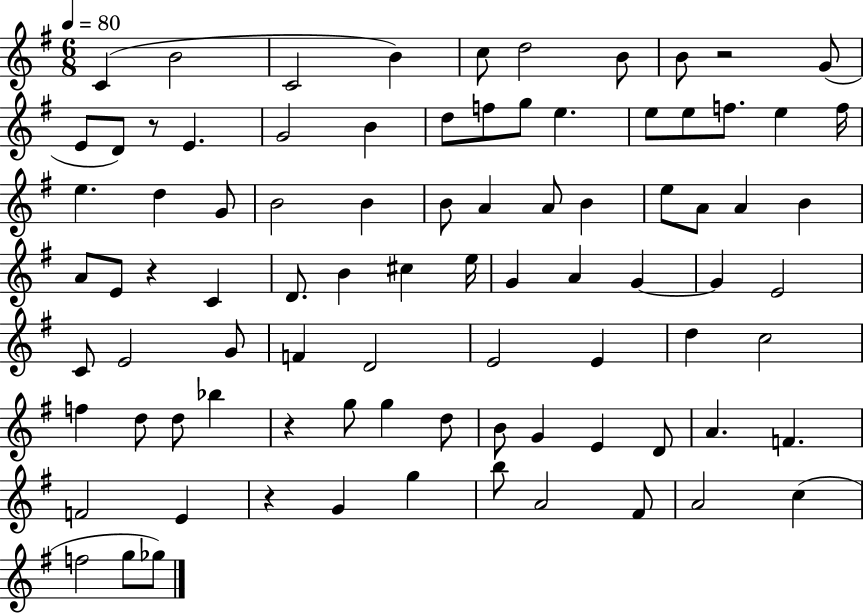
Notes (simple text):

C4/q B4/h C4/h B4/q C5/e D5/h B4/e B4/e R/h G4/e E4/e D4/e R/e E4/q. G4/h B4/q D5/e F5/e G5/e E5/q. E5/e E5/e F5/e. E5/q F5/s E5/q. D5/q G4/e B4/h B4/q B4/e A4/q A4/e B4/q E5/e A4/e A4/q B4/q A4/e E4/e R/q C4/q D4/e. B4/q C#5/q E5/s G4/q A4/q G4/q G4/q E4/h C4/e E4/h G4/e F4/q D4/h E4/h E4/q D5/q C5/h F5/q D5/e D5/e Bb5/q R/q G5/e G5/q D5/e B4/e G4/q E4/q D4/e A4/q. F4/q. F4/h E4/q R/q G4/q G5/q B5/e A4/h F#4/e A4/h C5/q F5/h G5/e Gb5/e